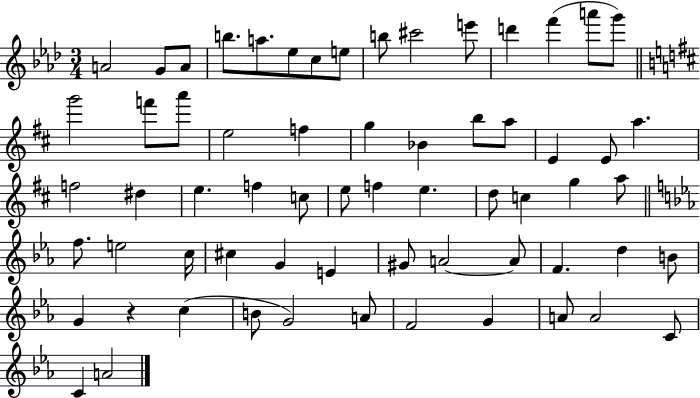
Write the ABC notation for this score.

X:1
T:
M:3/4
L:1/8
K:Ab
=A4 G =A | =b3/2 =a3/2 e c =e | =b ^c'4 =e' | =d'2 (f'2 =a' g') ||
K:D
g'4 =f' a' | e4 =f2 | g2 _B2 =b a | E2 E a3 |
=f4 ^d2 | e3 =f2 =c | e =f2 e3 | d =c2 g2 a ||
K:Eb
f3/2 =e4 c/2 | ^c2 G2 =E2 | ^G =A4- =A | F3 d2 =B |
G2 z2 (c2 | =B G4) =A | F4 G2 | =A =A4 C |
C2 =A4 |]